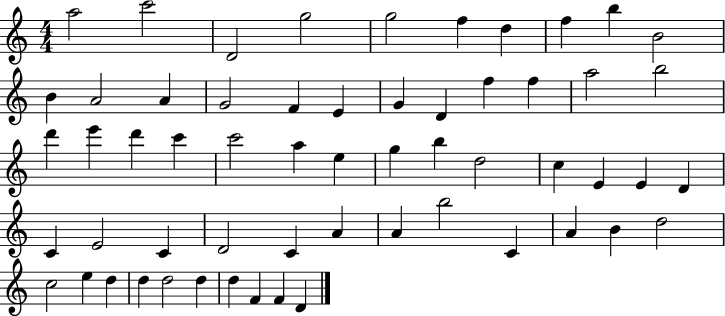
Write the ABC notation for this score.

X:1
T:
M:4/4
L:1/8
K:C
a4 c'4 | D4 g4 | g4 f2 d2 | f2 b2 B4 |
B2 A4 A2 | G4 F2 E2 | G2 D2 f2 f2 | a4 b4 |
d'2 e'2 d'2 c'2 | c'4 a2 e2 | g2 b2 d4 | c2 E2 E2 D2 |
C2 E4 C2 | D4 C2 A2 | A2 b4 C2 | A2 B2 d4 |
c4 e2 d2 | d2 d4 d2 | d2 F2 F2 D2 |]